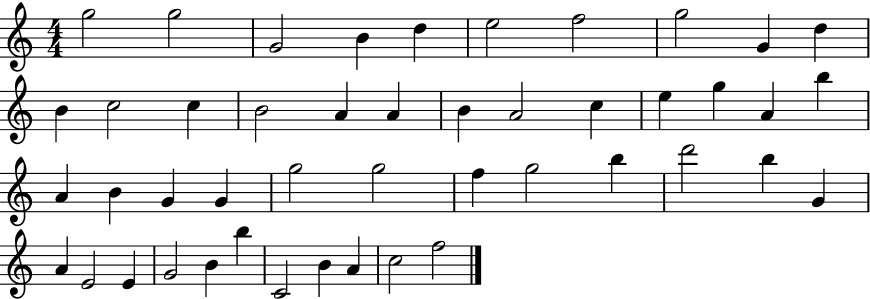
G5/h G5/h G4/h B4/q D5/q E5/h F5/h G5/h G4/q D5/q B4/q C5/h C5/q B4/h A4/q A4/q B4/q A4/h C5/q E5/q G5/q A4/q B5/q A4/q B4/q G4/q G4/q G5/h G5/h F5/q G5/h B5/q D6/h B5/q G4/q A4/q E4/h E4/q G4/h B4/q B5/q C4/h B4/q A4/q C5/h F5/h